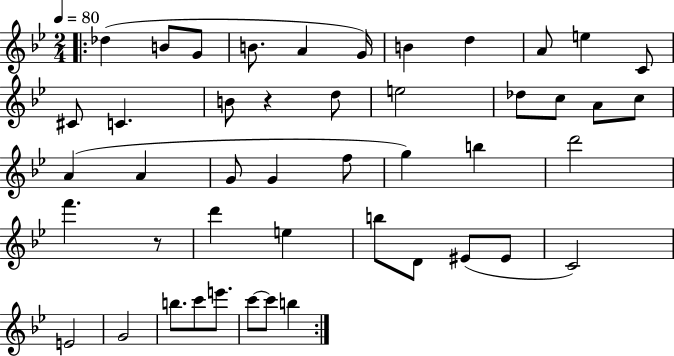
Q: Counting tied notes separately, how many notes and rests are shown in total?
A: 46